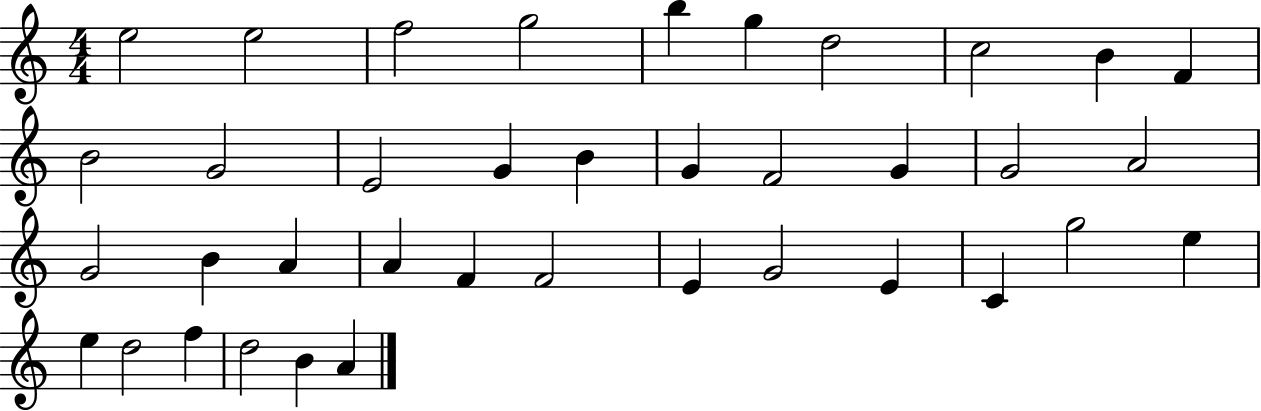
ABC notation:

X:1
T:
M:4/4
L:1/8
K:C
e4 e4 | f4 g4 | b2 g2 d4 | c4 B2 F2 |
B4 G4 | E4 G2 B2 | G2 F4 G2 | G4 A4 |
G4 B2 A2 | A2 F2 F4 | E2 G4 E2 | C2 g4 e2 |
e2 d4 f2 | d4 B2 A2 |]